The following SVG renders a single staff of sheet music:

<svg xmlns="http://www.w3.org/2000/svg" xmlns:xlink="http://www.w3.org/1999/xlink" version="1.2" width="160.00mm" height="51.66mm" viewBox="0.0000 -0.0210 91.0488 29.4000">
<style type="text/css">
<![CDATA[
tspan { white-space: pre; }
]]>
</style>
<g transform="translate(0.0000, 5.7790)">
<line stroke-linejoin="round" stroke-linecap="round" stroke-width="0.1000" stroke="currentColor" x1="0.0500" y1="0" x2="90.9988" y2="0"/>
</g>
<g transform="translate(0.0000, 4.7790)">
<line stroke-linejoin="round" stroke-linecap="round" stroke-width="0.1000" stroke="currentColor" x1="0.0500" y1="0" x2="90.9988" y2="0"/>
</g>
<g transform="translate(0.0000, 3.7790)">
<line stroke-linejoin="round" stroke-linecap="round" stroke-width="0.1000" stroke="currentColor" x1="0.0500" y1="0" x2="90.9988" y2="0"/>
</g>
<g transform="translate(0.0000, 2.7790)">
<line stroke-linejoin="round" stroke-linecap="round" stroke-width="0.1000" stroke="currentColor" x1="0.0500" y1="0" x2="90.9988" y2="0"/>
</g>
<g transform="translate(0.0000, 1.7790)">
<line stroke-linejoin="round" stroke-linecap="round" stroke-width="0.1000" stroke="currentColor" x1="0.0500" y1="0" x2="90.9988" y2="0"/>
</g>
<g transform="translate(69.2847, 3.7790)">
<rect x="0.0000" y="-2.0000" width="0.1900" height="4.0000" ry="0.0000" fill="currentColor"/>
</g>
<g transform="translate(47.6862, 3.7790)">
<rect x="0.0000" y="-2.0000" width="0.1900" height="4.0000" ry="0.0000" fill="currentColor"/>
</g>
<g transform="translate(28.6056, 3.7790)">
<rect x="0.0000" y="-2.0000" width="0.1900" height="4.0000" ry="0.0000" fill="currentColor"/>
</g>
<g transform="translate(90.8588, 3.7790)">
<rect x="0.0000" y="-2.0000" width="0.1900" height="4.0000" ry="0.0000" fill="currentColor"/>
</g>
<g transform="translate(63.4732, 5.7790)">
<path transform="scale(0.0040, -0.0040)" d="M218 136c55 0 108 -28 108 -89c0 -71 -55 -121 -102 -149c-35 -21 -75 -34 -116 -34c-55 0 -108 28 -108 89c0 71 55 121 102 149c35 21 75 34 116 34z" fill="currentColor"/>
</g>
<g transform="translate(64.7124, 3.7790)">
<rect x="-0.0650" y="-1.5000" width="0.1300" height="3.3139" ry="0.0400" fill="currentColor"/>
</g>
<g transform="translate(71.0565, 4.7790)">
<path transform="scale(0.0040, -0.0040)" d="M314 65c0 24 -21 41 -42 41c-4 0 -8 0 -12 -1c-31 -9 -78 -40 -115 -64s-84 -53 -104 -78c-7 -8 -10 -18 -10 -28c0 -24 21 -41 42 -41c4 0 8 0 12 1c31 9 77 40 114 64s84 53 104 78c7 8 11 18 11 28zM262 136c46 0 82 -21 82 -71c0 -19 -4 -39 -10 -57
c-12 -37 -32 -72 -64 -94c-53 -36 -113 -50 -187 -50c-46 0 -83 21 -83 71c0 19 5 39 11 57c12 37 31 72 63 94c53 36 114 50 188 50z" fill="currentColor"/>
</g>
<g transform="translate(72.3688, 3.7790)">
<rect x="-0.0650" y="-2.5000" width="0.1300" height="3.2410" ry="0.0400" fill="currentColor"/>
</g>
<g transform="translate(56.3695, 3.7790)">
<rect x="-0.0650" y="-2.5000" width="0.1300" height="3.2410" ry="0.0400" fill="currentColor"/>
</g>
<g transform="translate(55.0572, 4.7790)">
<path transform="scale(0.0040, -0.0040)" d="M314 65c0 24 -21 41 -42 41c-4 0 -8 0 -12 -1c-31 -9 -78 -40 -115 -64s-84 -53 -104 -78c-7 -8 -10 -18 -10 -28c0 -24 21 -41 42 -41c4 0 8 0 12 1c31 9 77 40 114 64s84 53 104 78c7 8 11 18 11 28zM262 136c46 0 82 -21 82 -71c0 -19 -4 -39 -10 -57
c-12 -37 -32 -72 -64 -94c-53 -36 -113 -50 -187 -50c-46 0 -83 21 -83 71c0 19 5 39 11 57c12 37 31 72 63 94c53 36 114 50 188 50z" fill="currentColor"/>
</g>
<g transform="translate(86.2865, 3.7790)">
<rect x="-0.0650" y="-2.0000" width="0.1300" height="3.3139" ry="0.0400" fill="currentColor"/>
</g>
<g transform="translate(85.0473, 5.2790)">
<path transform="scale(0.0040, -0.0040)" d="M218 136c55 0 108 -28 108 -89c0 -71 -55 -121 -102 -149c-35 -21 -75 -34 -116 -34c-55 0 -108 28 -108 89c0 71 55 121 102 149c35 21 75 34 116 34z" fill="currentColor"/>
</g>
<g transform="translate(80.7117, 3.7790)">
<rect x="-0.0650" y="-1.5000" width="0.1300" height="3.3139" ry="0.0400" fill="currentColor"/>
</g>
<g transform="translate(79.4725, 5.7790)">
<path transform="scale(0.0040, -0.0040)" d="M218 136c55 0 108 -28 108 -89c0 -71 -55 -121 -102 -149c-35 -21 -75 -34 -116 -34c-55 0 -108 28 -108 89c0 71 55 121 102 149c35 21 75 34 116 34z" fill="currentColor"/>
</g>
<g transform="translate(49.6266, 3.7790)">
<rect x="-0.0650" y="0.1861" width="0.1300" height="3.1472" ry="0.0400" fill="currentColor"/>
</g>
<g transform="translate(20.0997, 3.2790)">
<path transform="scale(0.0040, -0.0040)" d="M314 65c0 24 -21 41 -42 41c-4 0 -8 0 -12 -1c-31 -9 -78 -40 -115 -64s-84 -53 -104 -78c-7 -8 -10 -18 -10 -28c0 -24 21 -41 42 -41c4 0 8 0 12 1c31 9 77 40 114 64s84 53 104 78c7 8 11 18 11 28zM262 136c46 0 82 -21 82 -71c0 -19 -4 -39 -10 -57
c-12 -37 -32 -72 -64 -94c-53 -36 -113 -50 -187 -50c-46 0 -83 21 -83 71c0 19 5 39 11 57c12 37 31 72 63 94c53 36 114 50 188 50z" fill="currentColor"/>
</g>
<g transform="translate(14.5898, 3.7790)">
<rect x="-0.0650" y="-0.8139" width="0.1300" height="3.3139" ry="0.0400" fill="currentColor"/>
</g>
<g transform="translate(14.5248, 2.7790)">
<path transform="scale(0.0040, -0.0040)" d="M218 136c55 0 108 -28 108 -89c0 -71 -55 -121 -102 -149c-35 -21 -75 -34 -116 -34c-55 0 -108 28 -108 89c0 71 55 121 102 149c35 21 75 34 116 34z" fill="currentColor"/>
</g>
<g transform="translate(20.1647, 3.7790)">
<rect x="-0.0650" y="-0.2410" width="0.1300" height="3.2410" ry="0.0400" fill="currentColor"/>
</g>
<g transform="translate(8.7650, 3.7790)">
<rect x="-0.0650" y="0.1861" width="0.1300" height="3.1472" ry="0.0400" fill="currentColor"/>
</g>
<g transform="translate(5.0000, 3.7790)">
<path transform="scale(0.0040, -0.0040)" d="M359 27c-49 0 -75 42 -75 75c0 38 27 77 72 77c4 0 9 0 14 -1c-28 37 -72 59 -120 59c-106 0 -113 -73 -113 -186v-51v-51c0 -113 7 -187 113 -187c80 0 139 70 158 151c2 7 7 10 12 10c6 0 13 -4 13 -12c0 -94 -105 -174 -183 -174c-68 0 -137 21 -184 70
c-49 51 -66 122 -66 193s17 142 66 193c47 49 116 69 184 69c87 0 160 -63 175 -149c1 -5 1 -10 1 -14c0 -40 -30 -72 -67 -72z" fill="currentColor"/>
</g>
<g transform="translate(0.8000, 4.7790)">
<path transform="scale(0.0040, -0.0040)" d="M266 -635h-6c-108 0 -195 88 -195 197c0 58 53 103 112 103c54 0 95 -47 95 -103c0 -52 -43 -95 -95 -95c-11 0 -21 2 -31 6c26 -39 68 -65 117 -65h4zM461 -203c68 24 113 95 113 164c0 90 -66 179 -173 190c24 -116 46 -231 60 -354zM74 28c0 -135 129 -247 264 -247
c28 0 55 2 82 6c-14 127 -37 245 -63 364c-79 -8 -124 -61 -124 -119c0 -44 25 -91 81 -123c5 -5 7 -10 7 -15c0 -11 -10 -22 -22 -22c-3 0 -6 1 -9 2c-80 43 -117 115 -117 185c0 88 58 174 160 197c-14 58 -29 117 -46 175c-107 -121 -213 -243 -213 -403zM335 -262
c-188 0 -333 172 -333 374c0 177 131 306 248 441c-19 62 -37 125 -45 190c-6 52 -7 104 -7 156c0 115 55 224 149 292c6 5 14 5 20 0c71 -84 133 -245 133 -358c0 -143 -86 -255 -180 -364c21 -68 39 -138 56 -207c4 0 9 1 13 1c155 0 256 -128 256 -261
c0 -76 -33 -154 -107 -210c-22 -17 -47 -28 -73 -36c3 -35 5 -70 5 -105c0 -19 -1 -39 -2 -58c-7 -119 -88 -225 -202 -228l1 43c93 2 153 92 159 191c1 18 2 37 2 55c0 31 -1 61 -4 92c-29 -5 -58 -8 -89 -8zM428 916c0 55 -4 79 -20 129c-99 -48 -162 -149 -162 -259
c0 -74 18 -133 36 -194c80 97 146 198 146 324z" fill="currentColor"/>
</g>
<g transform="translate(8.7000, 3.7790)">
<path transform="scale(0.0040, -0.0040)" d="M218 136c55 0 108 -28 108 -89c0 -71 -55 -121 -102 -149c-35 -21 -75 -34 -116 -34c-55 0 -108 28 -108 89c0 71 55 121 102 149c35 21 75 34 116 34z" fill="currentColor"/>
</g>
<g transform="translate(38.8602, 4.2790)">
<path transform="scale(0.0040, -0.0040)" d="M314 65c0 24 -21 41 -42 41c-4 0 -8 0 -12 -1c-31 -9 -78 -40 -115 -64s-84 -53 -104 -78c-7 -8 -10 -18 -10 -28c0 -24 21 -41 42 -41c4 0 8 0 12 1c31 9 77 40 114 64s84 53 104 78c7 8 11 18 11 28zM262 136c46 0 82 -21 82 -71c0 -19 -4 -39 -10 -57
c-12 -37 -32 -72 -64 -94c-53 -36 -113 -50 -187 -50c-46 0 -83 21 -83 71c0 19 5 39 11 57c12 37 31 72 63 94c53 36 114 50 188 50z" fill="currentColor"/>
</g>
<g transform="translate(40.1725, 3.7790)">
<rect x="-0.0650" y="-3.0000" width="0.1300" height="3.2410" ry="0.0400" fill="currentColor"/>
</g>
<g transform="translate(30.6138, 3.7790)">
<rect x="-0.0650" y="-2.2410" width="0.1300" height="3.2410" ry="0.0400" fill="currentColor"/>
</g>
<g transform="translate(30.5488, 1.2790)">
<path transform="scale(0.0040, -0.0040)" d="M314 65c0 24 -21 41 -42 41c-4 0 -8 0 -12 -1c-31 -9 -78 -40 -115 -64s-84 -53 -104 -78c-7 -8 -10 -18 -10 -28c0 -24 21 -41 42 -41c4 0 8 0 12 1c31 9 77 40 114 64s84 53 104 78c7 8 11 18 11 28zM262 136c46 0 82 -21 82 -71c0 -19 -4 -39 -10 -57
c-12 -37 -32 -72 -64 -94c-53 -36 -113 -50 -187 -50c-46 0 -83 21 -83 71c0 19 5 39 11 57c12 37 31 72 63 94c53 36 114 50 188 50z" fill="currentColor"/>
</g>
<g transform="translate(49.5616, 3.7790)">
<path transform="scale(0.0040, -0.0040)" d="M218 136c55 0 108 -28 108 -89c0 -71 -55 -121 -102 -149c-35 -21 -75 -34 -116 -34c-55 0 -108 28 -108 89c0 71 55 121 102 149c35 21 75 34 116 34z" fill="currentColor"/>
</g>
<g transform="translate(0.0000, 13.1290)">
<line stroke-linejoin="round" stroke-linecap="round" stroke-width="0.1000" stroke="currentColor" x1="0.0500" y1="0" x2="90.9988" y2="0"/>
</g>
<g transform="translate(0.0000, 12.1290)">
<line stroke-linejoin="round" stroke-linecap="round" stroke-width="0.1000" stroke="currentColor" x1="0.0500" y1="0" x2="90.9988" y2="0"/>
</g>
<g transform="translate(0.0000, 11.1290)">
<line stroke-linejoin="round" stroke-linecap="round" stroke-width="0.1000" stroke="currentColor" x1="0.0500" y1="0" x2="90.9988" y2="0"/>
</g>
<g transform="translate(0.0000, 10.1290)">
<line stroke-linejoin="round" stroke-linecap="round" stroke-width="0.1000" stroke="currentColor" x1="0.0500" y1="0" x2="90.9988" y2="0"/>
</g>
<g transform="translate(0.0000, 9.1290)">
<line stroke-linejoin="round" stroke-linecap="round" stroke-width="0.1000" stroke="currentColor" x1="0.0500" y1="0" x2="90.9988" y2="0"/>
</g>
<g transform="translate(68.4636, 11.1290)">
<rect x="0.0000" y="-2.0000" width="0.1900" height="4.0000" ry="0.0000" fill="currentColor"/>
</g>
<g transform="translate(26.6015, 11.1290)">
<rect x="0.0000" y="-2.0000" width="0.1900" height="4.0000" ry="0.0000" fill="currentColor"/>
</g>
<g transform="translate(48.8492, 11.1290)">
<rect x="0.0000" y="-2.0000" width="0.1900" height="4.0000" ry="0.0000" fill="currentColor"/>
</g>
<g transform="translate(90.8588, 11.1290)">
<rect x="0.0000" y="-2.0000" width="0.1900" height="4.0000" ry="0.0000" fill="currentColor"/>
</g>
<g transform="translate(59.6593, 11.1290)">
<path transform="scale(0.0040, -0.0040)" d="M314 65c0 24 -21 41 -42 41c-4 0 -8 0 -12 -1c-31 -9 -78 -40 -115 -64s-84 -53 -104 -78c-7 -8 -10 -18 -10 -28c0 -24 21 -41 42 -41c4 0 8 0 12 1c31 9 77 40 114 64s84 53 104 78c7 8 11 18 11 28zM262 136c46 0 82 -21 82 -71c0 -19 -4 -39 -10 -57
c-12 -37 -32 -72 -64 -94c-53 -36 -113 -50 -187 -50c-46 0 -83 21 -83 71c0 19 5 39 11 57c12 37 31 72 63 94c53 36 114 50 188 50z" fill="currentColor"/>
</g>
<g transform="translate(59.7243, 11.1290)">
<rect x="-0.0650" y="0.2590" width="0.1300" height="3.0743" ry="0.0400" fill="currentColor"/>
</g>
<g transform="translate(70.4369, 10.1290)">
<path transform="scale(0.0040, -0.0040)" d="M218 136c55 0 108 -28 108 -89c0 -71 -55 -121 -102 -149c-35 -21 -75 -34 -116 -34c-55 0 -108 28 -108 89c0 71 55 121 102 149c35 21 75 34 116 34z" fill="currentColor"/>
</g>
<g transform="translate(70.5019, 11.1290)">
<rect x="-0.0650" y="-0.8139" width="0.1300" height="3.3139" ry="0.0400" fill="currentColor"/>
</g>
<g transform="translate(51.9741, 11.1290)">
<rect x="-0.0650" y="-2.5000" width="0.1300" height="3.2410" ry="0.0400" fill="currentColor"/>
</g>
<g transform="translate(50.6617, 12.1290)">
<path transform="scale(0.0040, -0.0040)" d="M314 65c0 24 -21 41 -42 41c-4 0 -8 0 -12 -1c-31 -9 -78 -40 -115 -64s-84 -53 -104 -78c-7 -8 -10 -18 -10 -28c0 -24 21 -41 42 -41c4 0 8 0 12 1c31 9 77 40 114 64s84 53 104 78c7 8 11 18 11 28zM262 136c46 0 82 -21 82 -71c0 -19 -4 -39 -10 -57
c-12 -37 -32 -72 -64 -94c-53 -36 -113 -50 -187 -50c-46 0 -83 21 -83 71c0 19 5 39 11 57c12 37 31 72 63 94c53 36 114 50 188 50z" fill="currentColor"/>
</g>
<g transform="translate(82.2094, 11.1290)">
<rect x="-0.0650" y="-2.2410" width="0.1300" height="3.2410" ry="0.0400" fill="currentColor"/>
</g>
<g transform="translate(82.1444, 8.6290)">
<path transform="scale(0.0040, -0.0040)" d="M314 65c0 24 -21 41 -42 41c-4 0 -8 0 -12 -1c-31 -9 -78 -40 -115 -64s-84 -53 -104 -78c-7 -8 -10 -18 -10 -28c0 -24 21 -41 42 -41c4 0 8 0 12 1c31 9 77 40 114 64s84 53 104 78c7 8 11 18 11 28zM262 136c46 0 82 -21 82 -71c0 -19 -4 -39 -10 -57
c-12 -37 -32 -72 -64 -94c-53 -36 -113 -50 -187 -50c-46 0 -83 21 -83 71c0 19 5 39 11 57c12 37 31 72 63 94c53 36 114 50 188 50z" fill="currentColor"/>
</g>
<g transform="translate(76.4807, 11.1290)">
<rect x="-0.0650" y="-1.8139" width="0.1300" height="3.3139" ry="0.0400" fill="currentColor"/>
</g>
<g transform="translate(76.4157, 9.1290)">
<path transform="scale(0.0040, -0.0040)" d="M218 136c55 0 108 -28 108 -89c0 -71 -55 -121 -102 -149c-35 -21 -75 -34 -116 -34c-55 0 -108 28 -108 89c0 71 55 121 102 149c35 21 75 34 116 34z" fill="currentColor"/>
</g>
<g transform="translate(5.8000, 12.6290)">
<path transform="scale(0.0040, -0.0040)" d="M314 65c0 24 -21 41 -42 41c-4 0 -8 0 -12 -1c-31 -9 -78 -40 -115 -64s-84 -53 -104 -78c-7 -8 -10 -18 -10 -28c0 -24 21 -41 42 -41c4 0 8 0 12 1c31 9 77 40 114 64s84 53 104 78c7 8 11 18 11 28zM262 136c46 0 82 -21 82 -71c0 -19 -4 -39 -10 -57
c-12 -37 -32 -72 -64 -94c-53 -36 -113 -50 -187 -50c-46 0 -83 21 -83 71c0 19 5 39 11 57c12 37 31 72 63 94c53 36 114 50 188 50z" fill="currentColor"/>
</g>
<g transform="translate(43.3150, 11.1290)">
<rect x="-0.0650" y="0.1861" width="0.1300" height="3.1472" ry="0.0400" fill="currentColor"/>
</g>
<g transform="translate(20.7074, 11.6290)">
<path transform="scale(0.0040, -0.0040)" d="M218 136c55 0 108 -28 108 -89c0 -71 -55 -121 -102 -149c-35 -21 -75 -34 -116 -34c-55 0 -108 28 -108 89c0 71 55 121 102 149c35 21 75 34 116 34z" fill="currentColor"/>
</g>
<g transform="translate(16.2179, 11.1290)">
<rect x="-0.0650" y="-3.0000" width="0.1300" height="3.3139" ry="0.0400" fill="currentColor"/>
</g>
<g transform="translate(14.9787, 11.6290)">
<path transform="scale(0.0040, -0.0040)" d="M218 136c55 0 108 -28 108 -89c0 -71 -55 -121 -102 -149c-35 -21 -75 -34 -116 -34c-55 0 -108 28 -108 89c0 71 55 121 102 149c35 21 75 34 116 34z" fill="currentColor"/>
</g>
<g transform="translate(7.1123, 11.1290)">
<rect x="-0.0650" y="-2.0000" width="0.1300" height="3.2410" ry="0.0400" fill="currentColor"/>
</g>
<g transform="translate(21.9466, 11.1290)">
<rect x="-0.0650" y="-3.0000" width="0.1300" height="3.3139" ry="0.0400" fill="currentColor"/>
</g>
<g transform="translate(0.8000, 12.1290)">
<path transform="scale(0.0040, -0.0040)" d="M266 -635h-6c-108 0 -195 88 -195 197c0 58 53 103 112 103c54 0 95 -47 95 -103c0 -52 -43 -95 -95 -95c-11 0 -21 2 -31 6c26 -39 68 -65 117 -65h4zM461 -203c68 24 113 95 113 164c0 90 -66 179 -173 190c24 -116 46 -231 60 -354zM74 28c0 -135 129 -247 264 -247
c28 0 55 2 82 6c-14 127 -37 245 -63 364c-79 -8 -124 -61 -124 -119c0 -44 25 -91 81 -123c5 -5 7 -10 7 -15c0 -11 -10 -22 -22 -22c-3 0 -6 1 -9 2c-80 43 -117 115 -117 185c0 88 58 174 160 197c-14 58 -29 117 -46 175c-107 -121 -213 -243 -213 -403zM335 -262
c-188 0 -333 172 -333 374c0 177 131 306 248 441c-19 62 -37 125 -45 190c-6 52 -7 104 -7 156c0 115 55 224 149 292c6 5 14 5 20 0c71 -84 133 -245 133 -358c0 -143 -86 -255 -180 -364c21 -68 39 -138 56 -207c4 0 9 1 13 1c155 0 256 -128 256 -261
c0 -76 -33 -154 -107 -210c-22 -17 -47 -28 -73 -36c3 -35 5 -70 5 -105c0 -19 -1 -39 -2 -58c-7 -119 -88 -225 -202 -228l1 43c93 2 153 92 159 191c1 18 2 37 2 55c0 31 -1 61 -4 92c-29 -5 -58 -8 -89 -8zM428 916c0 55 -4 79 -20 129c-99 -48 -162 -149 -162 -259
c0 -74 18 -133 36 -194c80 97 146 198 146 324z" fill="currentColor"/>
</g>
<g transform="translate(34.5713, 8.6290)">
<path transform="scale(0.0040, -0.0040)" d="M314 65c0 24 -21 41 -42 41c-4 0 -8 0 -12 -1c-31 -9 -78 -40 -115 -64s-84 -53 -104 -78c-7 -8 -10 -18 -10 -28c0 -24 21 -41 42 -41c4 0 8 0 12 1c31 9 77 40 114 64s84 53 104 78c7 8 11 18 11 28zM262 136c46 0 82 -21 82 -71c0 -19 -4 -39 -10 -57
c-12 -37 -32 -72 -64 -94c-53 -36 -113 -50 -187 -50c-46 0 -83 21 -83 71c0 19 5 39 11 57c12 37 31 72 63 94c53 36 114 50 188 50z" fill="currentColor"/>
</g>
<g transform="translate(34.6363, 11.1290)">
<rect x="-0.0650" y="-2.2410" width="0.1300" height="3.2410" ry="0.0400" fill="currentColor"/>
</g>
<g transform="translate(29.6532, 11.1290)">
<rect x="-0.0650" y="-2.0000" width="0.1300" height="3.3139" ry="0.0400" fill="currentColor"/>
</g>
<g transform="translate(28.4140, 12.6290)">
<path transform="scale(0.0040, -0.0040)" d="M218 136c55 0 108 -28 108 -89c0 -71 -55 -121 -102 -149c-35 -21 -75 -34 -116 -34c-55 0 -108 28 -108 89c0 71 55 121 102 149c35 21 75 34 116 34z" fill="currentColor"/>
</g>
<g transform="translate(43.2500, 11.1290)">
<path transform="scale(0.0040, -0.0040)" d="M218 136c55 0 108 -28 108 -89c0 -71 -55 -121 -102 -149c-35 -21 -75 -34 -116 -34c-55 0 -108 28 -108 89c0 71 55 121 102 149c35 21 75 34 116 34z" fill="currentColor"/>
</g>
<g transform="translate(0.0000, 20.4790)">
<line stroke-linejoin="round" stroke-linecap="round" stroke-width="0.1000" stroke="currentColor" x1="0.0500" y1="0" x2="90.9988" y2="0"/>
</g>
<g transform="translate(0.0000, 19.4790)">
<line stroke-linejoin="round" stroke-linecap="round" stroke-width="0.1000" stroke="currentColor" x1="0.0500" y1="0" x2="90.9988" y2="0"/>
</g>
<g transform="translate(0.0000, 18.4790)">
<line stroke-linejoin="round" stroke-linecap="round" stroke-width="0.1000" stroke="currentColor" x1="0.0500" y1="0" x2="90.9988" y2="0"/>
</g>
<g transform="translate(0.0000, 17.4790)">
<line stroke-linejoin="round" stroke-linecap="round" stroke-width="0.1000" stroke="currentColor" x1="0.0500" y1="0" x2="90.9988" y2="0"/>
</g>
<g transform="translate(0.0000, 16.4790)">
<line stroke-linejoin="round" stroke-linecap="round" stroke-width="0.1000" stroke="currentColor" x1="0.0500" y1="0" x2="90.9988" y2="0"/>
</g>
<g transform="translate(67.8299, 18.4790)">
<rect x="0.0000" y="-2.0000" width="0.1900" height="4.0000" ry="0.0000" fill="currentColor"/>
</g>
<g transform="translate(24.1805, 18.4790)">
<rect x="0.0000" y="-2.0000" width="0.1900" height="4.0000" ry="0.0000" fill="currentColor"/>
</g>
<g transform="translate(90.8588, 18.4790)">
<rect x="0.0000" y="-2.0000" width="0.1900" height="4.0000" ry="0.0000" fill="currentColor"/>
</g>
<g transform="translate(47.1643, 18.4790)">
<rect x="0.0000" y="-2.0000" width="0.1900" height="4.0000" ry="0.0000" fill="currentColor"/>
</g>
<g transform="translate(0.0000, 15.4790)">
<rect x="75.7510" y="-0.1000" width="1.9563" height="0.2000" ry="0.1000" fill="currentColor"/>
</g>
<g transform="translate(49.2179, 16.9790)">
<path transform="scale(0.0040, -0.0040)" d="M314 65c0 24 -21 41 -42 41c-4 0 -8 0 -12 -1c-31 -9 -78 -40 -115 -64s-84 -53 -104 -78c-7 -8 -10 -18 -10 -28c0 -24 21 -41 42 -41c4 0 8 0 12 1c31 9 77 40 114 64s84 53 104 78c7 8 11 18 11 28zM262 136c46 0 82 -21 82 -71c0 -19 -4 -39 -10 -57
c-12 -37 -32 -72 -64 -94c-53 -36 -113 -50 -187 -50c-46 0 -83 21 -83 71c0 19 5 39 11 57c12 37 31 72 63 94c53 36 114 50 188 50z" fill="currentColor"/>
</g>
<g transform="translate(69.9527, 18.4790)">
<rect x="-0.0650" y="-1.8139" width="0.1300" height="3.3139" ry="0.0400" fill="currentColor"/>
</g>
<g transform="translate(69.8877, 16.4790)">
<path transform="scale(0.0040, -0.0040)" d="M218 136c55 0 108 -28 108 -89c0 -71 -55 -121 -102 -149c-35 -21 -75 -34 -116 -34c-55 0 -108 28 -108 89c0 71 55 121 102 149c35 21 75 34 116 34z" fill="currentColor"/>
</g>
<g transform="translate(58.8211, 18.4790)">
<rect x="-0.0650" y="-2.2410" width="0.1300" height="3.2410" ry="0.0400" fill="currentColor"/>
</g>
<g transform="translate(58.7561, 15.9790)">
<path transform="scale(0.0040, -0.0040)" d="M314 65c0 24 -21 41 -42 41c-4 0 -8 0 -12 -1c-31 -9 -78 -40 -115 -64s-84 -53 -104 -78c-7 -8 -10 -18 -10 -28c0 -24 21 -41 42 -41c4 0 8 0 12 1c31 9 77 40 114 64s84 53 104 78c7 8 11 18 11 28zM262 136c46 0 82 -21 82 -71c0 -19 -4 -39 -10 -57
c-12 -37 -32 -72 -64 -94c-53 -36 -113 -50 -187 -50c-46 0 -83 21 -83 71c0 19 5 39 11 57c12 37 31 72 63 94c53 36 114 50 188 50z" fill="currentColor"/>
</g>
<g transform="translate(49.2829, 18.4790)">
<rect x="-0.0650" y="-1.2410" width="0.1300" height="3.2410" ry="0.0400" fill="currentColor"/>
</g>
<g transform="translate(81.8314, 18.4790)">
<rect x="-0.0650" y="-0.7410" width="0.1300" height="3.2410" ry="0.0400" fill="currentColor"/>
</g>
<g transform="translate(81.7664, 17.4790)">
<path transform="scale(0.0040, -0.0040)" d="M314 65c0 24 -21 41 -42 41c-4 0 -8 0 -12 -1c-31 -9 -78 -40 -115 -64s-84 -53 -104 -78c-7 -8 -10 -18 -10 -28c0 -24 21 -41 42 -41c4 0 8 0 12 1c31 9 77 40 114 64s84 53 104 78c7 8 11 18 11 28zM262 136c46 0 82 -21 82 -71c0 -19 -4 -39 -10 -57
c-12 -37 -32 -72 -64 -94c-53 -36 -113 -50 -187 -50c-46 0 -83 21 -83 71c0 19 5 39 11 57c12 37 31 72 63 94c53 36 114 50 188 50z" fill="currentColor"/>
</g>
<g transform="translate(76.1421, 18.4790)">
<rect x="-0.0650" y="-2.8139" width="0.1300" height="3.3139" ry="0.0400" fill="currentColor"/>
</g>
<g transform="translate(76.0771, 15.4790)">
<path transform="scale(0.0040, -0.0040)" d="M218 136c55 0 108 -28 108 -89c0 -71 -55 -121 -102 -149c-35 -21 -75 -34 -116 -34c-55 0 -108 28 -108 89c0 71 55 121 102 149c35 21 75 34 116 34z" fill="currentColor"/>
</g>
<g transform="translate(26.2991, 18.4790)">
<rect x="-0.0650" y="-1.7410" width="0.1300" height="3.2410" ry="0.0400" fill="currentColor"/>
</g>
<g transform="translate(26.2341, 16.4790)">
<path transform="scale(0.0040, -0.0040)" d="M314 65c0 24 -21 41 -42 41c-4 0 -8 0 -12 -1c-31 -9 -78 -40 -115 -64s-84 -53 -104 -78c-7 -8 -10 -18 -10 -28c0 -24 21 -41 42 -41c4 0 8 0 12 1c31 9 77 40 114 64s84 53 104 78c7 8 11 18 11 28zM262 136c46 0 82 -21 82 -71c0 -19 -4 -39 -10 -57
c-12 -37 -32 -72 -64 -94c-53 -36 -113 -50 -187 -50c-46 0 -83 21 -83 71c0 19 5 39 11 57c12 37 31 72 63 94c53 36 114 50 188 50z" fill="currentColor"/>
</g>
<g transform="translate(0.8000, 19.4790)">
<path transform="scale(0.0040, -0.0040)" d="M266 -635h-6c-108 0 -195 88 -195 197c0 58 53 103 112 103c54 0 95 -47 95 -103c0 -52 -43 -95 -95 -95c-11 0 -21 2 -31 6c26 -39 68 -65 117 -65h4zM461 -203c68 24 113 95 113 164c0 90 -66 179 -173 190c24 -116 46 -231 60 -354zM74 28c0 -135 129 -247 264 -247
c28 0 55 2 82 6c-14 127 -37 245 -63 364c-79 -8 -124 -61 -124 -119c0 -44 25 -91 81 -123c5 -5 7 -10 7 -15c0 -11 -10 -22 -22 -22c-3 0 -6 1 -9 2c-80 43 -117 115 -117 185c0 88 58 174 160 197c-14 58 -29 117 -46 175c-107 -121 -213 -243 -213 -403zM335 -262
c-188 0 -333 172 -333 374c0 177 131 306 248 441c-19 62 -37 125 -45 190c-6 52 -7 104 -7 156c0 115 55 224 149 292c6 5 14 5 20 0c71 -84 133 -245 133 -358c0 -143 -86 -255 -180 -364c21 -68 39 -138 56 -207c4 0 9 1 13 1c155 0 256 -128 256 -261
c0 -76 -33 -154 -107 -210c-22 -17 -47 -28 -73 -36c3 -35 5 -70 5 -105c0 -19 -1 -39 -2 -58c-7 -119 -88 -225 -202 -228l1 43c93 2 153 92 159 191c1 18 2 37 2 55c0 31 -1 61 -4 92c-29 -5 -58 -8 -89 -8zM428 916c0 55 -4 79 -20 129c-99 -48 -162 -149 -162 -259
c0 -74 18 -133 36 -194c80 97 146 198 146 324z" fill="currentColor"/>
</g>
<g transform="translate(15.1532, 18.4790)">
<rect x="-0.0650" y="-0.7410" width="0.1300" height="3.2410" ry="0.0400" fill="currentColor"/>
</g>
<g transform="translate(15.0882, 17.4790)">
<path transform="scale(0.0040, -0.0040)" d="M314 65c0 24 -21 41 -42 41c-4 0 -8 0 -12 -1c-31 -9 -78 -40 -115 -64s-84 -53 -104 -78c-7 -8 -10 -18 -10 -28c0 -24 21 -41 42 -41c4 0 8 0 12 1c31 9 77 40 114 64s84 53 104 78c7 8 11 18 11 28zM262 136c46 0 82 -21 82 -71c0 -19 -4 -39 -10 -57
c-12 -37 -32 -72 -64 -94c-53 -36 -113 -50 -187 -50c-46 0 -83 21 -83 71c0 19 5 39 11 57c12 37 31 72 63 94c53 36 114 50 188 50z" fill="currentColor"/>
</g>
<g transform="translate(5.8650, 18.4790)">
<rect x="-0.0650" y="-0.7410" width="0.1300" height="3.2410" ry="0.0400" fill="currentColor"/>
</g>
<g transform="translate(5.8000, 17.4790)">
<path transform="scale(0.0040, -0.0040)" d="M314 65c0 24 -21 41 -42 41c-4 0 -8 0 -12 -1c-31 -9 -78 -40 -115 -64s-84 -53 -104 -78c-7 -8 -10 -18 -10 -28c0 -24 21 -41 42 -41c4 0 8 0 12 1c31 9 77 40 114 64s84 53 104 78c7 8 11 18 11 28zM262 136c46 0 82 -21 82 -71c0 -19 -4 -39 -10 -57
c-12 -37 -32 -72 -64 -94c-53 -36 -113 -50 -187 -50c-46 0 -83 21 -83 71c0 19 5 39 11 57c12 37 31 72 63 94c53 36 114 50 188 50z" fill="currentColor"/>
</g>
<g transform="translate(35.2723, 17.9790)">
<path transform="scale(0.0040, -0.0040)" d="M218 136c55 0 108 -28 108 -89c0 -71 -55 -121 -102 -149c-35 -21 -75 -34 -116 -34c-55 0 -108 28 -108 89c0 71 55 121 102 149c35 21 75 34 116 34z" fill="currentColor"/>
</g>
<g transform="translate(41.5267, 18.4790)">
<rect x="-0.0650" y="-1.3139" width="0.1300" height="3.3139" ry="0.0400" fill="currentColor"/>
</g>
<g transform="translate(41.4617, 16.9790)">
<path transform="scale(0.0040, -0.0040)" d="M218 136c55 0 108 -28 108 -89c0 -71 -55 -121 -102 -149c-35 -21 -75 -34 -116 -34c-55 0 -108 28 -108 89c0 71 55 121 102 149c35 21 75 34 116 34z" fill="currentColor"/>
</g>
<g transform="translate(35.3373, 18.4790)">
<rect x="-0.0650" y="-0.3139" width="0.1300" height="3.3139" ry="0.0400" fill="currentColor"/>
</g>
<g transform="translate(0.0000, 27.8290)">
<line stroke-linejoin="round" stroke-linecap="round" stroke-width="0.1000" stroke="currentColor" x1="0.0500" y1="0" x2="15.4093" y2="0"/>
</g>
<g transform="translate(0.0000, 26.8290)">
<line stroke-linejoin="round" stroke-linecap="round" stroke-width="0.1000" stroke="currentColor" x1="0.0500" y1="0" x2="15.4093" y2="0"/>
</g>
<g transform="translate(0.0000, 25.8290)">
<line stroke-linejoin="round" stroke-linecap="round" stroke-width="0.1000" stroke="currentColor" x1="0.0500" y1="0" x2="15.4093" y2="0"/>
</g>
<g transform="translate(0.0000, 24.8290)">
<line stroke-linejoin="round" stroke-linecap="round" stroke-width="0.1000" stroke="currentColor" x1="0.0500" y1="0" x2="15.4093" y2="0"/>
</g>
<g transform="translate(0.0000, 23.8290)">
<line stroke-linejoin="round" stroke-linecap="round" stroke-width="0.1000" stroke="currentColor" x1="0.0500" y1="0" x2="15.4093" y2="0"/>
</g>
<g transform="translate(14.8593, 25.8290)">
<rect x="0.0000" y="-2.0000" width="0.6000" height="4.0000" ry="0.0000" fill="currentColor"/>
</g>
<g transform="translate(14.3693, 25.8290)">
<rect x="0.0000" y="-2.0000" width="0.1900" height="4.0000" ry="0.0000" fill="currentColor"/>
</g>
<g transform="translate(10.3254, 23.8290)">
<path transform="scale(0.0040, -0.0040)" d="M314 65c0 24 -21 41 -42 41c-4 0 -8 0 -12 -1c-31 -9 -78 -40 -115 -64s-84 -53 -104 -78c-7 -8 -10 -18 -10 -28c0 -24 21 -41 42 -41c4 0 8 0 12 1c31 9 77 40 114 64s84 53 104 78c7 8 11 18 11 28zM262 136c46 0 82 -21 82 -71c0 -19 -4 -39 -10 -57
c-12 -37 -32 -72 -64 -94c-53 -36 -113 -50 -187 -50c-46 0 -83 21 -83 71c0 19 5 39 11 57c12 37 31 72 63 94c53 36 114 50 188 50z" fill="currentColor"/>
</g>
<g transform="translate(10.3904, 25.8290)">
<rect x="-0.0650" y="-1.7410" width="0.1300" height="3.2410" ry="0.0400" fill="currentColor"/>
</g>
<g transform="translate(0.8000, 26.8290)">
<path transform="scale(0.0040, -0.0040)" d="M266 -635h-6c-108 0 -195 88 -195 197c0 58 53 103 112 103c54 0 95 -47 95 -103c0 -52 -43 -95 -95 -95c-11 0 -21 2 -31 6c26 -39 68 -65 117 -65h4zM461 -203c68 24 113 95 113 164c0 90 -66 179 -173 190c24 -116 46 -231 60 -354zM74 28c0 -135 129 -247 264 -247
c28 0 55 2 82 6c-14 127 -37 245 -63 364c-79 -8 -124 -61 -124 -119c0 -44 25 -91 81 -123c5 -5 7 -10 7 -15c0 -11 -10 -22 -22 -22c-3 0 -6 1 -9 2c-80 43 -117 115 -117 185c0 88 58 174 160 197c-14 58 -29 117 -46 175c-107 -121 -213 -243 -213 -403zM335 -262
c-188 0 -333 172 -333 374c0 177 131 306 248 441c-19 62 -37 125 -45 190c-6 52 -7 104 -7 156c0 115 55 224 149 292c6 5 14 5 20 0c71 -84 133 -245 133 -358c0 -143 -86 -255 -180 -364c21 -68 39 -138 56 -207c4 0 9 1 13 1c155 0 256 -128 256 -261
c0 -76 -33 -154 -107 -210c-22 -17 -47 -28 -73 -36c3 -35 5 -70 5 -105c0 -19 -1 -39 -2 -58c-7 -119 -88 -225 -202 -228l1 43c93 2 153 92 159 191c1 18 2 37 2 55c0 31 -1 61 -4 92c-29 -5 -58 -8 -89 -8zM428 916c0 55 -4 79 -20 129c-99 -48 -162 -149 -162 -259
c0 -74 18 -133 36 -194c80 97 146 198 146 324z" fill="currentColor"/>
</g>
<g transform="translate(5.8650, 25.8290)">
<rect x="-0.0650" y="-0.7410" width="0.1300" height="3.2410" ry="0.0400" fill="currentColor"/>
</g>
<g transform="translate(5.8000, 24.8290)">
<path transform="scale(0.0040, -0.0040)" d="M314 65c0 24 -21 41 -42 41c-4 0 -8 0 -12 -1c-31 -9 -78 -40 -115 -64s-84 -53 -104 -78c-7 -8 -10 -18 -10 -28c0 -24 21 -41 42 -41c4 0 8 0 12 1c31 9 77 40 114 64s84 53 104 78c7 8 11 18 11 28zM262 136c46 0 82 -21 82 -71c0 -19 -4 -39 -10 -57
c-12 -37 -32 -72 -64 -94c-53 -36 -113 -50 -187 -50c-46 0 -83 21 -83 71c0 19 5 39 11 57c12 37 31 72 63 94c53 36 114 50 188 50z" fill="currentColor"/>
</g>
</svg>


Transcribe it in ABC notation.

X:1
T:
M:C
L:1/8
K:C
B2 d2 c4 | g4 A4 | B2 G4 E2 | G4 E2 F2 |
F4 A2 A2 | F2 g4 B2 | G4 B4 | d2 f2 g4 |
d4 d4 | f4 c2 e2 | e4 g4 | f2 a2 d4 |
d4 f4 |]